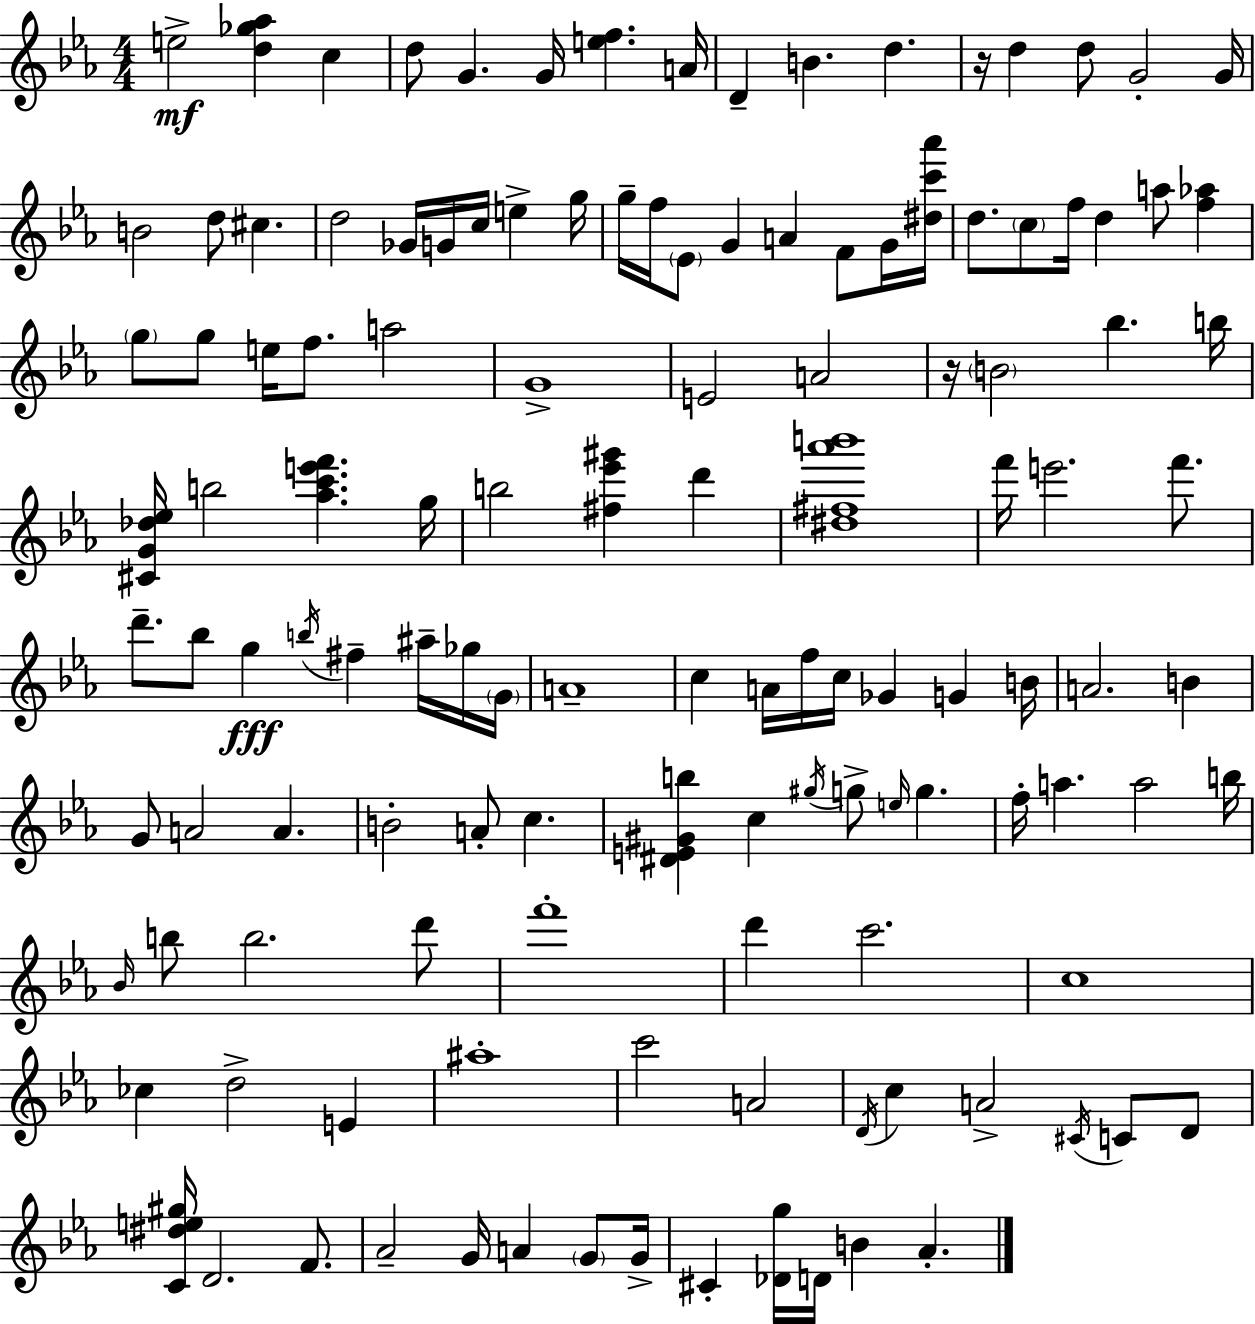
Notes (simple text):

E5/h [D5,Gb5,Ab5]/q C5/q D5/e G4/q. G4/s [E5,F5]/q. A4/s D4/q B4/q. D5/q. R/s D5/q D5/e G4/h G4/s B4/h D5/e C#5/q. D5/h Gb4/s G4/s C5/s E5/q G5/s G5/s F5/s Eb4/e G4/q A4/q F4/e G4/s [D#5,C6,Ab6]/s D5/e. C5/e F5/s D5/q A5/e [F5,Ab5]/q G5/e G5/e E5/s F5/e. A5/h G4/w E4/h A4/h R/s B4/h Bb5/q. B5/s [C#4,G4,Db5,Eb5]/s B5/h [Ab5,C6,E6,F6]/q. G5/s B5/h [F#5,Eb6,G#6]/q D6/q [D#5,F#5,Ab6,B6]/w F6/s E6/h. F6/e. D6/e. Bb5/e G5/q {B5/s} F#5/q A#5/s Gb5/s G4/s A4/w C5/q A4/s F5/s C5/s Gb4/q G4/q B4/s A4/h. B4/q G4/e A4/h A4/q. B4/h A4/e C5/q. [D#4,E4,G#4,B5]/q C5/q {G#5/s} G5/e {E5/s} G5/q. F5/s A5/q. A5/h B5/s {Bb4/s} B5/e B5/h. D6/e F6/w D6/q C6/h. C5/w Cb5/q D5/h E4/q A#5/w C6/h A4/h {D4/s} C5/q A4/h {C#4/s} C4/e D4/e [C4,D#5,E5,G#5]/s D4/h. F4/e. Ab4/h G4/s A4/q G4/e G4/s C#4/q [Db4,G5]/s D4/s B4/q Ab4/q.